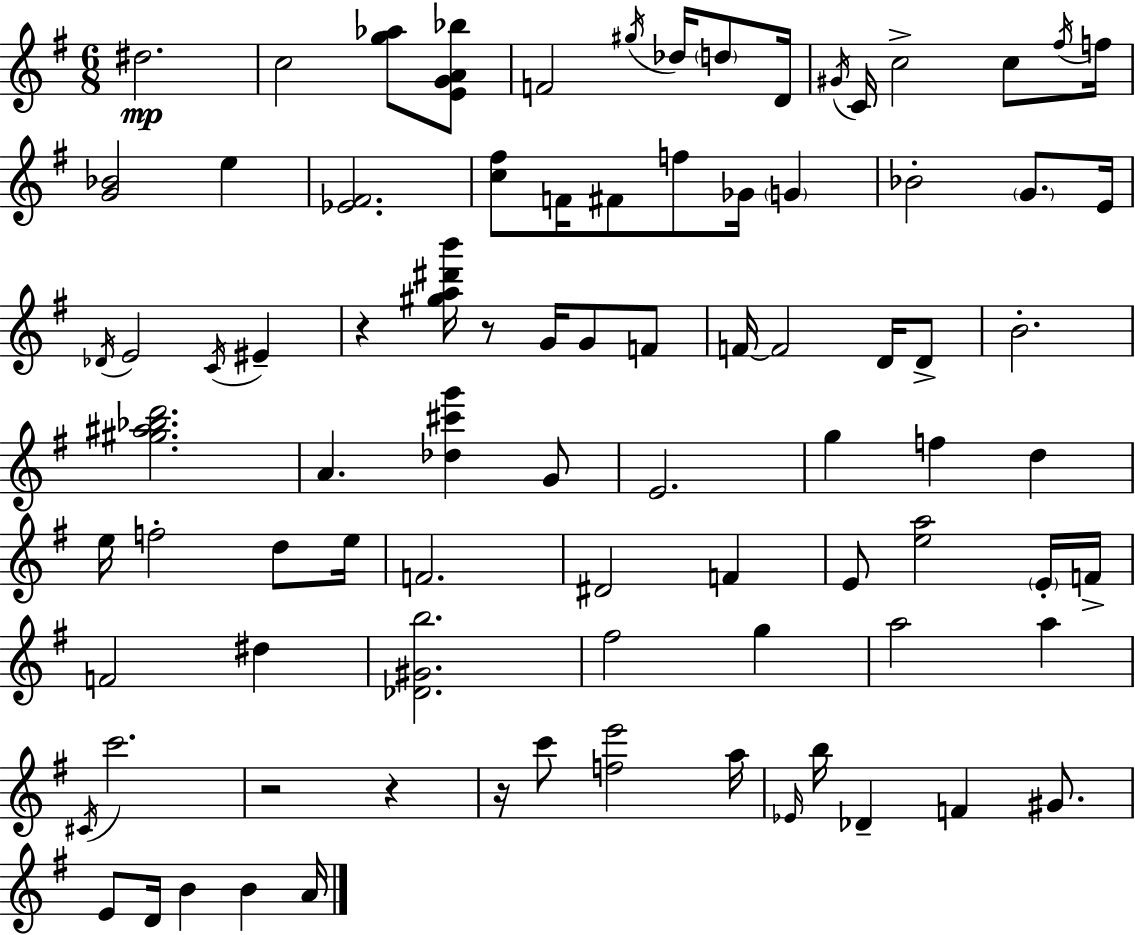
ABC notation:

X:1
T:
M:6/8
L:1/8
K:Em
!mp!^d6 | c4 [g_a] [EG=A_b] | =F4 {/^g/2} _d/2 =d =D/2 | {/^G/2} C/2 !accent!c4 c {/f/2} =f/2 |
[G_B]4 e2 | [_EF]6 | [cf] =F/2 ^F =f _G/2 =G2 | ._B4 G3/2 E/2 |
{/_D/2} E4 {/C/2} !tenuto!^E2 | z2 [^ga^d'b']/2 z =G/2 =G =F | =F/2- =F4 D/2 !accent!D | .B6 |
[^g^a_bd']6 | A3 [_d^c'g']2 G | E6 | g2 =f2 d2 |
e/2 .=f4 d e/2 | =F6 | ^D4 =F2 | E [ea]4 .E/2 !accent!=F/2 |
=F4 ^d2 | [_D^Gb]6 | f4 g2 | a4 a2 |
{/^C/2} =c'6 | z4 z2 | z/2 c' [=fe']4 a/2 | {_E/2} b/2 !tenuto!_D2 =F2 ^G3/2 |
E D/2 B2 B2 A/2 |]